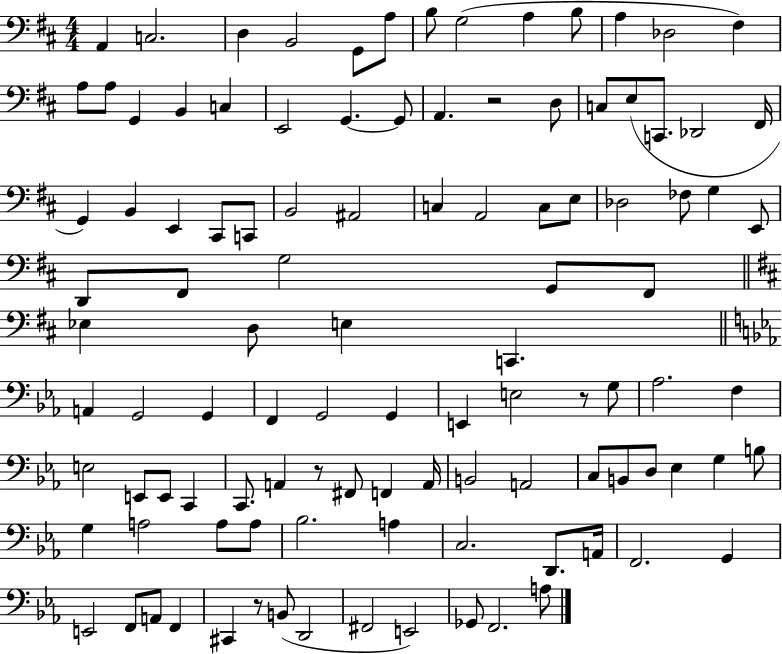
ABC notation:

X:1
T:
M:4/4
L:1/8
K:D clef=bass
A,,2 =C,6 | D,2 B,,4 G,, A, | B, (G,4 A,2 B, | A,2 _D,4 F,2) |
A, A, G,,2 B,,2 =C,2 | E,,4 G,,3- G,, | A,,3 z4 D, | =C, (E, =C,,3/2 _D,,4 F,,/2 |
G,,2) B,,2 E,,2 C,, =C,, | B,,4 ^A,,4 | =C,2 A,,4 =C, E, | _D,4 _F, G,2 E,, |
D,, F,, G,4 G,, F,, ||
K:D clef=bass
_E,2 D, =E,2 =C,,3 ||
K:Cm clef=bass
=A,,2 G,,4 G,,2 | F,,2 G,,4 G,,2 | =E,,2 =E,4 z G, | A,6 F,2 |
=E,4 =E,, =E,, C,,2 | C,,3/2 =A,,2 z ^F,, =F,,2 =A,,/2 | =B,,4 =A,,4 | C, =B,, D, E,2 G,2 =B, |
G,2 =A,4 =A, =A, | B,6 =A,2 | C,6 D,,3/2 =A,,/2 | F,,6 G,,2 |
=E,,4 F,, =A,, F,,2 | ^C,,2 z (=B,, D,,4 | ^F,,4 =E,,4) | _G,, F,,6 =A, |]